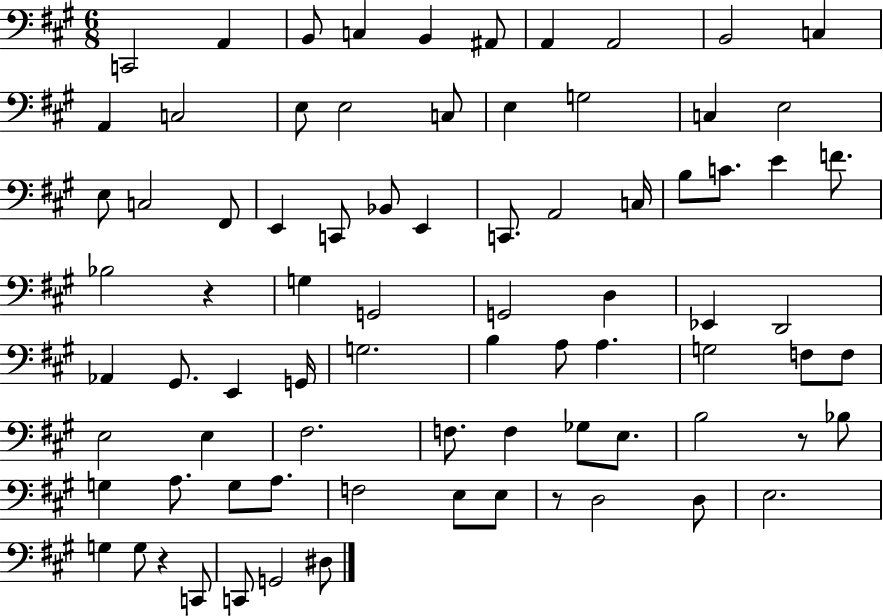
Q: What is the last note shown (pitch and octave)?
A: D#3